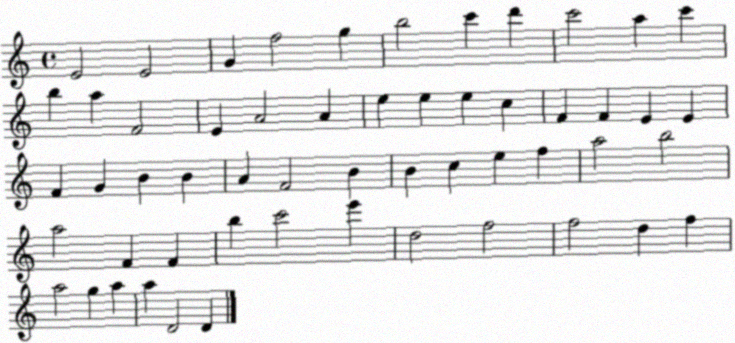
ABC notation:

X:1
T:
M:C
L:1/8
K:C
E4 E4 | G2 f4 g2 | b4 c'2 d'2 | c'4 a2 c'2 |
b2 a2 F4 | E2 A4 A2 | e2 e2 e2 c2 | F2 F2 E2 E2 |
F2 G2 B2 B2 | A2 F4 B2 | B2 c2 e2 f2 | a4 b4 |
a4 F2 F2 | b2 c'4 e'2 | d4 f4 | f4 d2 f2 |
a4 g2 a2 | a2 D4 D2 |]